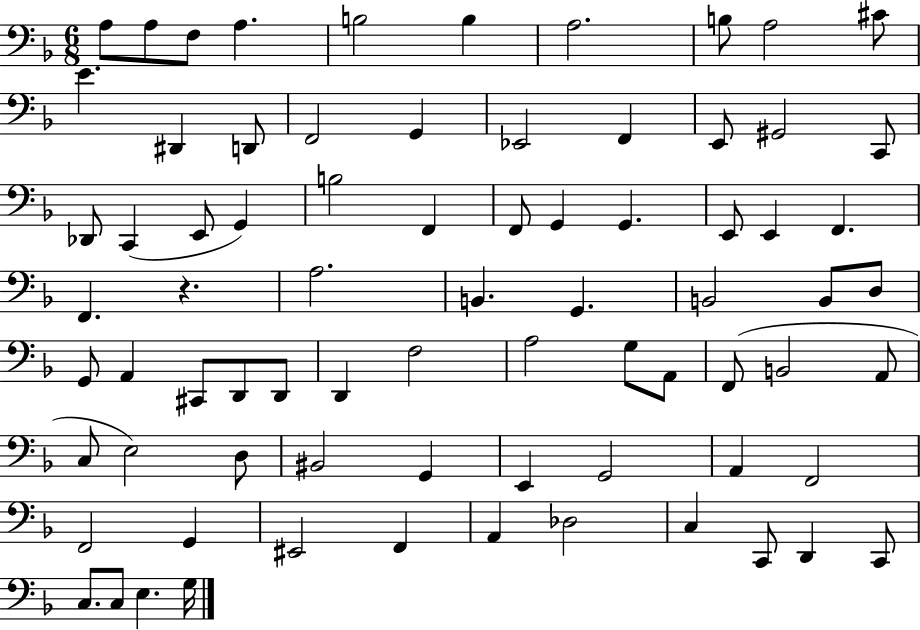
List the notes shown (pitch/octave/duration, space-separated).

A3/e A3/e F3/e A3/q. B3/h B3/q A3/h. B3/e A3/h C#4/e E4/q. D#2/q D2/e F2/h G2/q Eb2/h F2/q E2/e G#2/h C2/e Db2/e C2/q E2/e G2/q B3/h F2/q F2/e G2/q G2/q. E2/e E2/q F2/q. F2/q. R/q. A3/h. B2/q. G2/q. B2/h B2/e D3/e G2/e A2/q C#2/e D2/e D2/e D2/q F3/h A3/h G3/e A2/e F2/e B2/h A2/e C3/e E3/h D3/e B#2/h G2/q E2/q G2/h A2/q F2/h F2/h G2/q E#2/h F2/q A2/q Db3/h C3/q C2/e D2/q C2/e C3/e. C3/e E3/q. G3/s